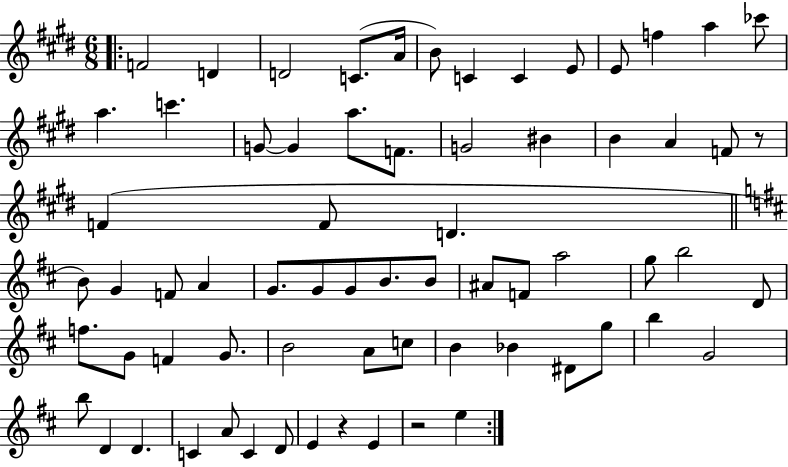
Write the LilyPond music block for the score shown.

{
  \clef treble
  \numericTimeSignature
  \time 6/8
  \key e \major
  \repeat volta 2 { \bar ".|:" f'2 d'4 | d'2 c'8.( a'16 | b'8) c'4 c'4 e'8 | e'8 f''4 a''4 ces'''8 | \break a''4. c'''4. | g'8~ g'4 a''8. f'8. | g'2 bis'4 | b'4 a'4 f'8 r8 | \break f'4( f'8 d'4. | \bar "||" \break \key b \minor b'8) g'4 f'8 a'4 | g'8. g'8 g'8 b'8. b'8 | ais'8 f'8 a''2 | g''8 b''2 d'8 | \break f''8. g'8 f'4 g'8. | b'2 a'8 c''8 | b'4 bes'4 dis'8 g''8 | b''4 g'2 | \break b''8 d'4 d'4. | c'4 a'8 c'4 d'8 | e'4 r4 e'4 | r2 e''4 | \break }
}